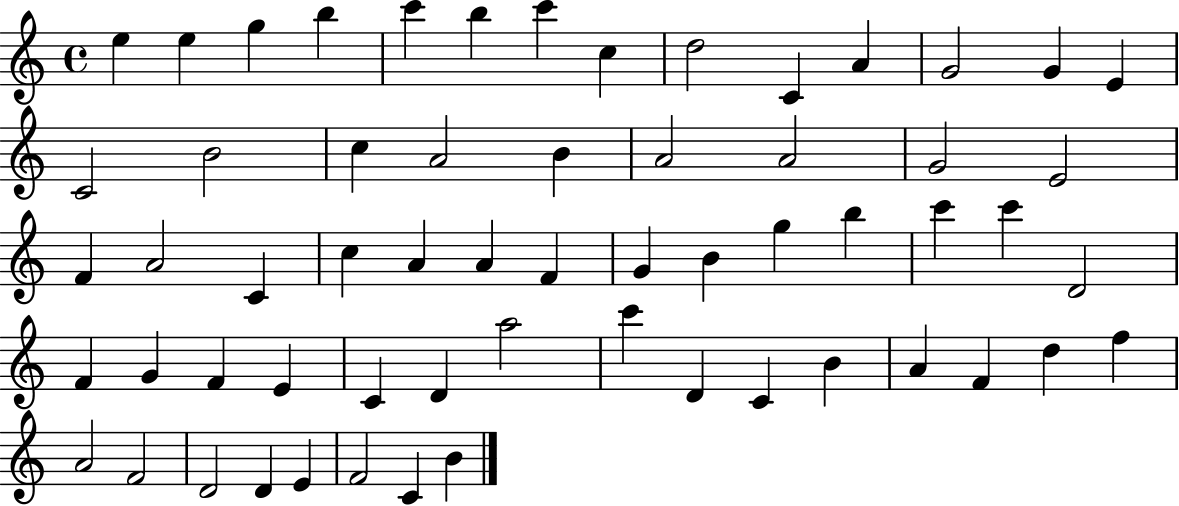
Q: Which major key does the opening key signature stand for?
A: C major